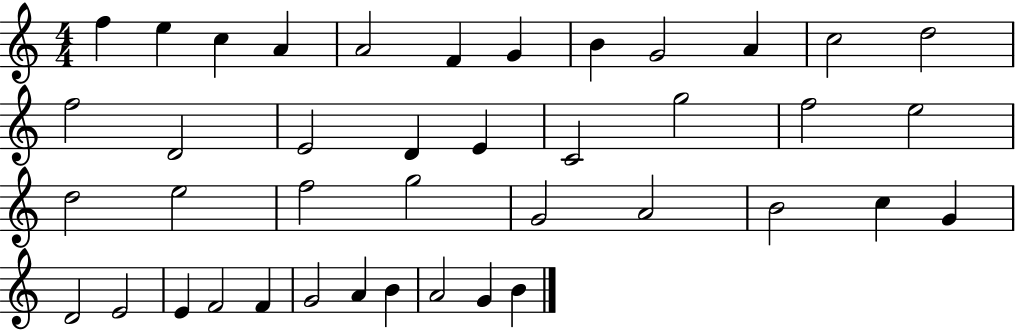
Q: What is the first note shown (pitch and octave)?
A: F5